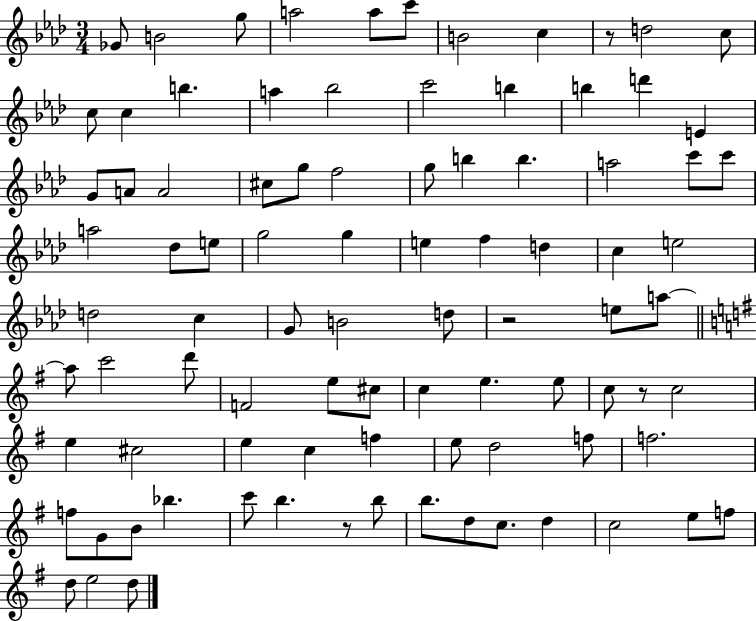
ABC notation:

X:1
T:
M:3/4
L:1/8
K:Ab
_G =B4 =g | =a4 =a c' | =B4 c2 | z =d4 c |
c c2 =b3 | =a2 b4 | c'4 =b2 | =b2 =d'2 =E2 |
G =A =A4 | ^c g f4 | g =b2 =b3 | =a4 c' c' |
=a4 d =e | g4 g2 | =e2 f2 =d2 | c2 =e4 |
=d4 c2 | G =B4 =d | z4 =e =a- ||
K:G
a c'4 d' | =F4 e ^c | c2 e3 e | c z c4 |
e2 ^c4 | e2 c2 =f2 | e d4 =f | =f6 |
=f G B _b3 | c' b3 z b | b3/2 d c3/2 d2 | c4 e =f |
d e4 d |]